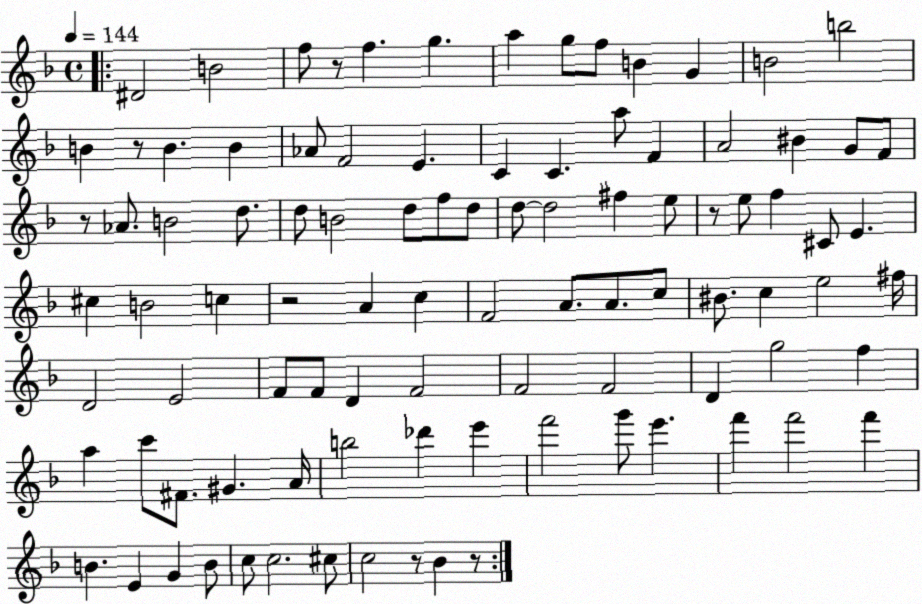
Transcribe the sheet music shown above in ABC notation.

X:1
T:
M:C
L:1/8
Q:1/4=144
K:F
|: ^D4 =B4 | f z f3 g3 | a2 g f =B2 G2 | =B4 =b4 |
=B2 z =B3 =B2 | _A F4 E3 | C2 C3 a F2 | A4 ^B2 G F |
z _A3/2 =B4 d3/2 | d =B4 d f d | d- d4 ^f2 e | z e f2 ^C E3 |
^c2 =B4 =c2 | z4 A2 c2 | F4 A3/2 A3/2 c | ^B3/2 c2 e4 ^f/2 |
D4 E4 | F F D2 F4 | F4 F4 | D2 g4 f2 |
a2 c' ^F3/2 ^G3 A/2 | =b4 _d'2 e'2 | f'4 g' e'3 | f'2 f'4 f'2 |
=B3 E2 G2 =B | c c6 ^c | c4 z B2 z :|